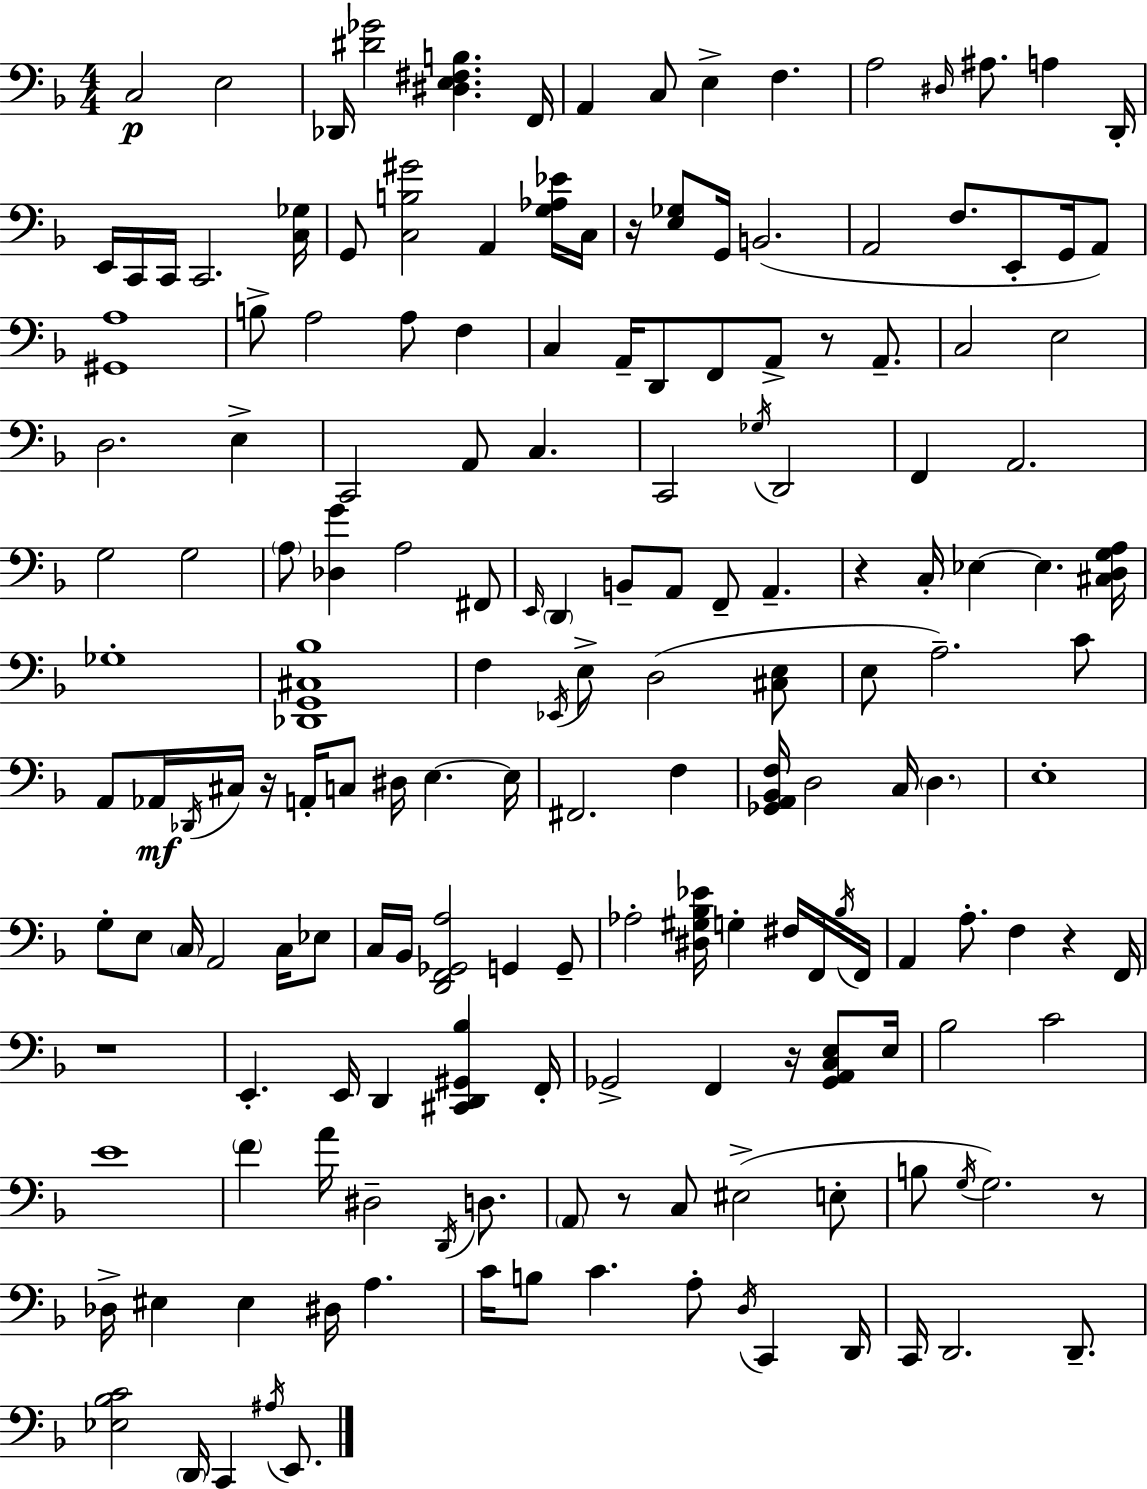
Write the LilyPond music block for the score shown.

{
  \clef bass
  \numericTimeSignature
  \time 4/4
  \key d \minor
  c2\p e2 | des,16 <dis' ges'>2 <dis e fis b>4. f,16 | a,4 c8 e4-> f4. | a2 \grace { dis16 } ais8. a4 d,16-. | \break e,16 c,16 c,16 c,2. <c ges>16 | g,8 <c b gis'>2 a,4 <g aes ees'>16 c16 | r16 <e ges>8 g,16 b,2.( | a,2 f8. e,8-. g,16 a,8) | \break <gis, a>1 | b8-> a2 a8 f4 | c4 a,16-- d,8 f,8 a,8-> r8 a,8.-- | c2 e2 | \break d2. e4-> | c,2 a,8 c4. | c,2 \acciaccatura { ges16 } d,2 | f,4 a,2. | \break g2 g2 | \parenthesize a8 <des g'>4 a2 fis,8 | \grace { e,16 } \parenthesize d,4 b,8-- a,8 f,8-- a,4.-- | r4 c16-. ees4~ ees4. <cis d g a>16 | \break ges1-. | <des, g, cis bes>1 | f4 \acciaccatura { ees,16 } e8-> d2( <cis e>8 | e8 a2.--) c'8 | \break a,8 aes,16\mf \acciaccatura { des,16 } cis16 r16 a,16-. c8 dis16 e4.~ e16 | fis,2. f4 | <ges, a, bes, f>16 d2 c16 \parenthesize d4. | e1-. | \break g8-. e8 \parenthesize c16 a,2 c16 ees8 | c16 bes,16 <d, f, ges, a>2 g,4 g,8-- | aes2-. <dis gis bes ees'>16 g4-. fis16 f,16 \acciaccatura { bes16 } f,16 | a,4 a8.-. f4 r4 f,16 | \break r1 | e,4.-. e,16 d,4 <cis, d, gis, bes>4 f,16-. | ges,2-> f,4 r16 <ges, a, c e>8 e16 | bes2 c'2 | \break e'1 | \parenthesize f'4 a'16 dis2-- \acciaccatura { d,16 } d8. | \parenthesize a,8 r8 c8 eis2->( e8-. | b8 \acciaccatura { g16 } g2.) r8 | \break des16-> eis4 eis4 dis16 a4. | c'16 b8 c'4. a8-. \acciaccatura { d16 } c,4 d,16 | c,16 d,2. d,8.-- | <ees bes c'>2 \parenthesize d,16 c,4 \acciaccatura { ais16 } e,8. | \break \bar "|."
}